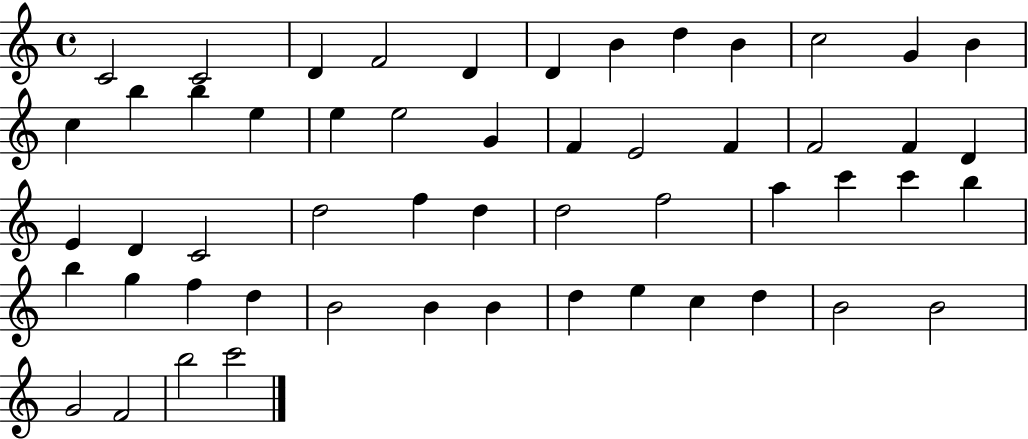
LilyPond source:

{
  \clef treble
  \time 4/4
  \defaultTimeSignature
  \key c \major
  c'2 c'2 | d'4 f'2 d'4 | d'4 b'4 d''4 b'4 | c''2 g'4 b'4 | \break c''4 b''4 b''4 e''4 | e''4 e''2 g'4 | f'4 e'2 f'4 | f'2 f'4 d'4 | \break e'4 d'4 c'2 | d''2 f''4 d''4 | d''2 f''2 | a''4 c'''4 c'''4 b''4 | \break b''4 g''4 f''4 d''4 | b'2 b'4 b'4 | d''4 e''4 c''4 d''4 | b'2 b'2 | \break g'2 f'2 | b''2 c'''2 | \bar "|."
}